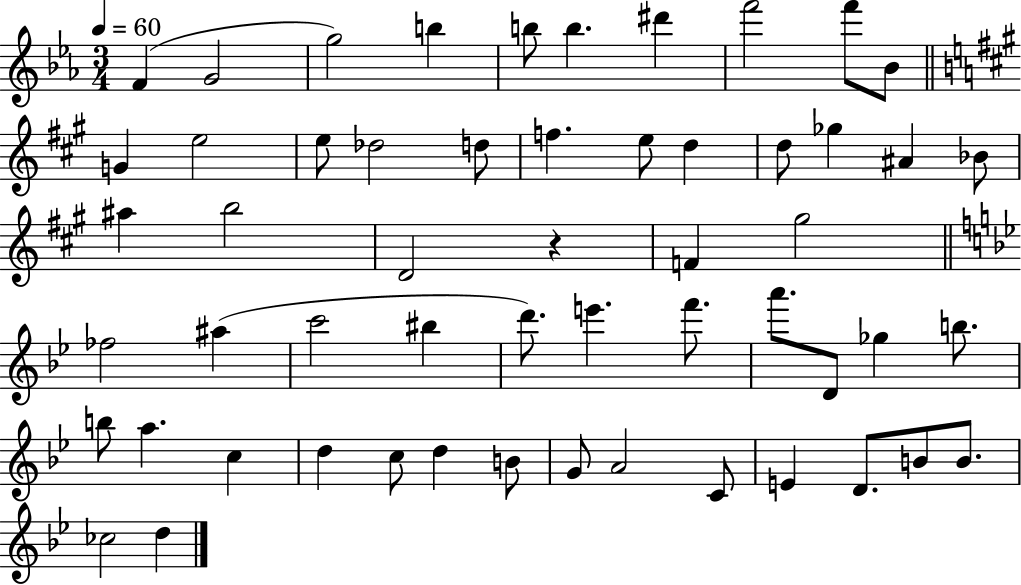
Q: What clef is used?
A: treble